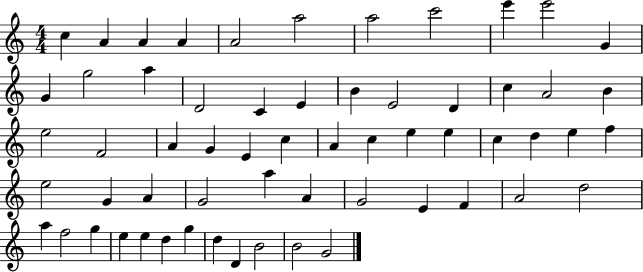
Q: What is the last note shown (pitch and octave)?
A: G4